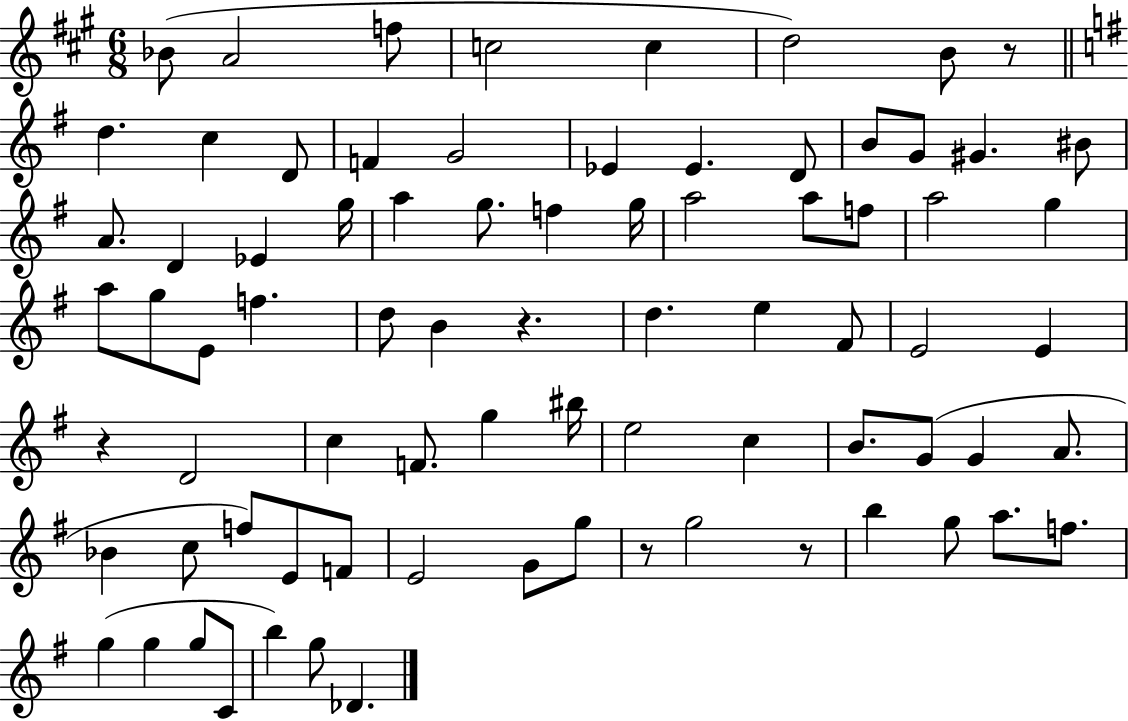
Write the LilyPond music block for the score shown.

{
  \clef treble
  \numericTimeSignature
  \time 6/8
  \key a \major
  bes'8( a'2 f''8 | c''2 c''4 | d''2) b'8 r8 | \bar "||" \break \key g \major d''4. c''4 d'8 | f'4 g'2 | ees'4 ees'4. d'8 | b'8 g'8 gis'4. bis'8 | \break a'8. d'4 ees'4 g''16 | a''4 g''8. f''4 g''16 | a''2 a''8 f''8 | a''2 g''4 | \break a''8 g''8 e'8 f''4. | d''8 b'4 r4. | d''4. e''4 fis'8 | e'2 e'4 | \break r4 d'2 | c''4 f'8. g''4 bis''16 | e''2 c''4 | b'8. g'8( g'4 a'8. | \break bes'4 c''8 f''8) e'8 f'8 | e'2 g'8 g''8 | r8 g''2 r8 | b''4 g''8 a''8. f''8. | \break g''4( g''4 g''8 c'8 | b''4) g''8 des'4. | \bar "|."
}